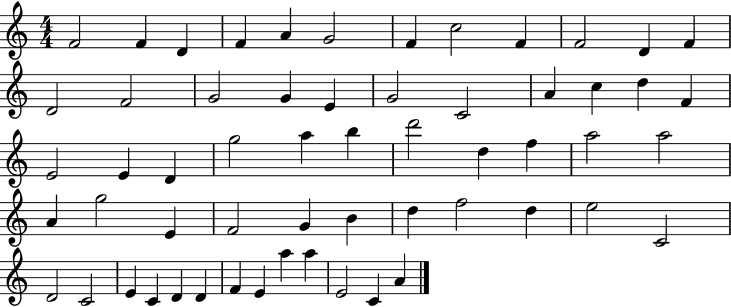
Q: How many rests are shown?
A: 0